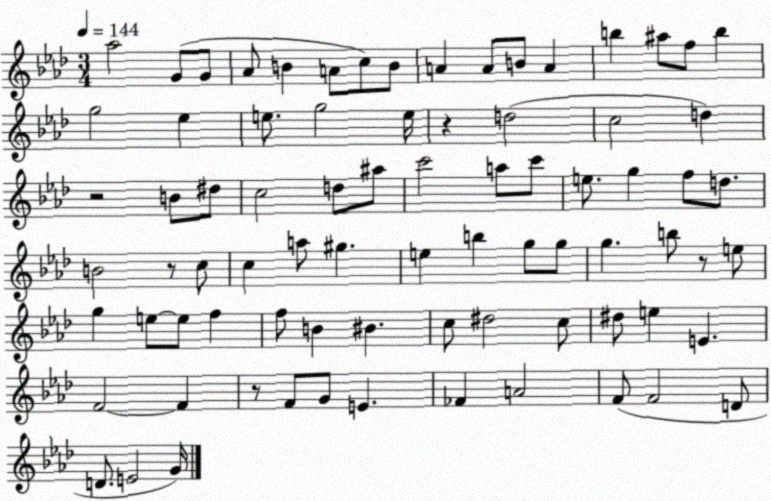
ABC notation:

X:1
T:
M:3/4
L:1/8
Q:1/4=144
K:Ab
a4 (G G | A =B2 =A c) =B | =A2 =A =B =A2 | =b2 ^a f =b2 |
g4 e2 | =e3/2 g4 =e/2 | z2 (=d4 | c4 =d2) |
z4 =B ^d | c4 =d ^a | c'4 =a c' | =e3/2 g2 f =d3/2 |
=B4 z c | c2 =a ^g3 | =e2 =b2 g g | g3 =b z =e |
g2 =e- =e f2 | f =B2 ^B3 | c ^d4 c | ^d =e2 =E3 |
F4- F2 | z F G =E3 | _F2 =A4 | (F F4 =D |
=D3/2 =E4 G/2) |]